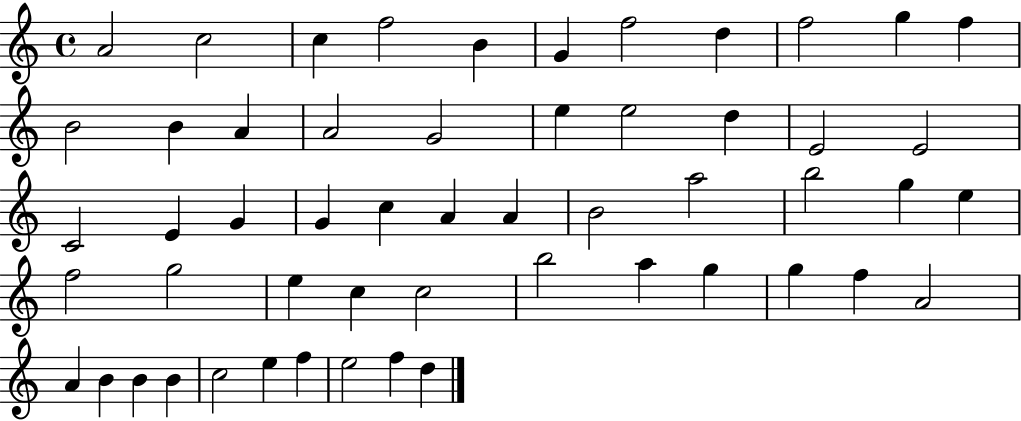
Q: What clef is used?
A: treble